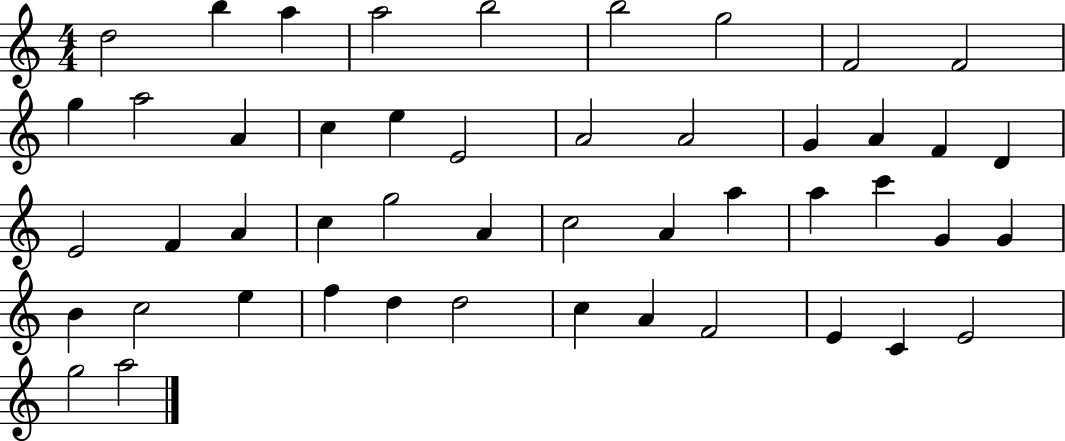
D5/h B5/q A5/q A5/h B5/h B5/h G5/h F4/h F4/h G5/q A5/h A4/q C5/q E5/q E4/h A4/h A4/h G4/q A4/q F4/q D4/q E4/h F4/q A4/q C5/q G5/h A4/q C5/h A4/q A5/q A5/q C6/q G4/q G4/q B4/q C5/h E5/q F5/q D5/q D5/h C5/q A4/q F4/h E4/q C4/q E4/h G5/h A5/h